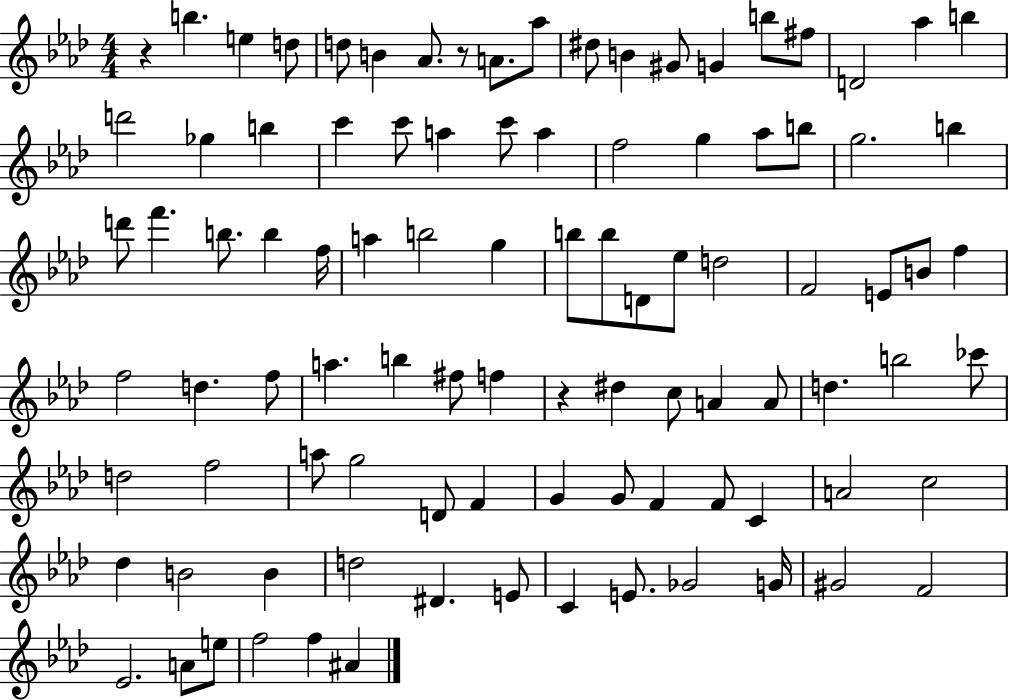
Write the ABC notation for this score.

X:1
T:
M:4/4
L:1/8
K:Ab
z2 =b3 =e2 =d | =d =B2 A3/2 z =A3/2 _a | ^d =B2 ^G =G2 =b ^f | =D4 a2 =b2 |
=d'4 _g2 =b2 | c'2 c' =a2 c' =a2 | f4 g2 a =b | g6 =b2 |
=d' f'3 =b3/2 =b2 f/2 | =a2 =b4 g2 | =b =b =D e =d4 | F4 =E =B f2 |
f4 =d3 f | =a3 =b2 ^f =f2 | z2 ^d2 c =A2 =A | =d3 =b4 _c' |
=d4 f4 | =a g4 =D F2 | G2 G F2 F C2 | =A4 c4 |
d2 =B4 =B2 | =d4 ^D3 =E | C2 =E3/2 _G4 =G/2 | ^G4 F4 |
E6 =A =e | f4 f2 ^A2 |]